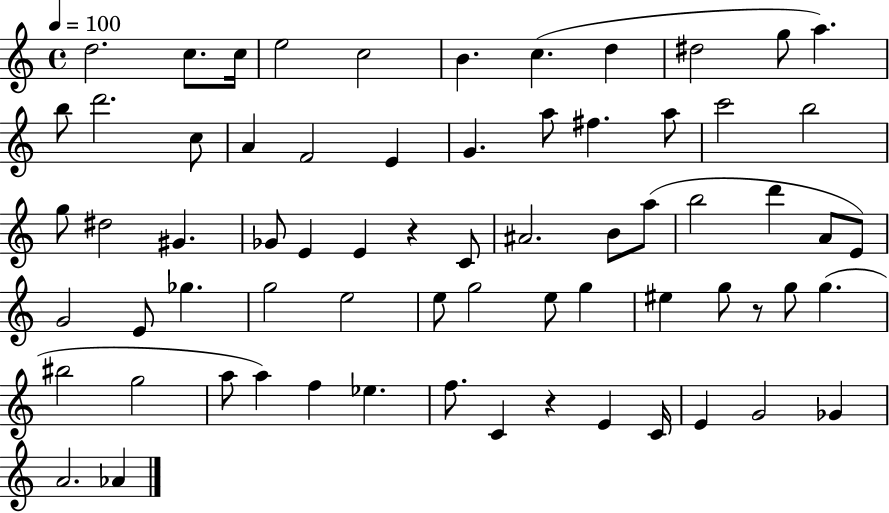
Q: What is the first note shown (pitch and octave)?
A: D5